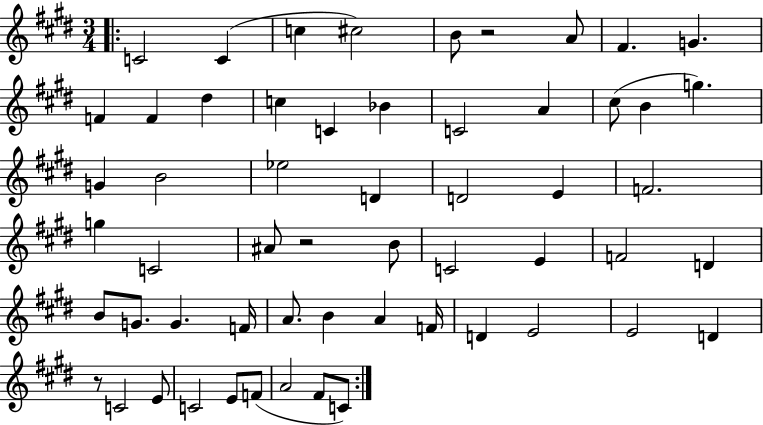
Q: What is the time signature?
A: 3/4